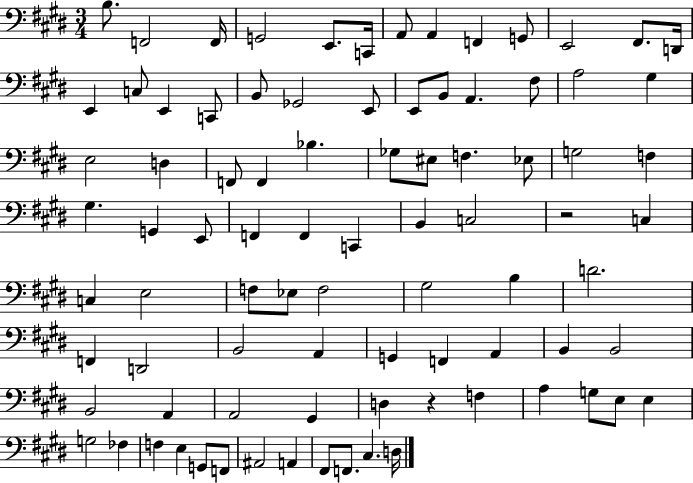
B3/e. F2/h F2/s G2/h E2/e. C2/s A2/e A2/q F2/q G2/e E2/h F#2/e. D2/s E2/q C3/e E2/q C2/e B2/e Gb2/h E2/e E2/e B2/e A2/q. F#3/e A3/h G#3/q E3/h D3/q F2/e F2/q Bb3/q. Gb3/e E#3/e F3/q. Eb3/e G3/h F3/q G#3/q. G2/q E2/e F2/q F2/q C2/q B2/q C3/h R/h C3/q C3/q E3/h F3/e Eb3/e F3/h G#3/h B3/q D4/h. F2/q D2/h B2/h A2/q G2/q F2/q A2/q B2/q B2/h B2/h A2/q A2/h G#2/q D3/q R/q F3/q A3/q G3/e E3/e E3/q G3/h Fb3/q F3/q E3/q G2/e F2/e A#2/h A2/q F#2/e F2/e. C#3/q. D3/s